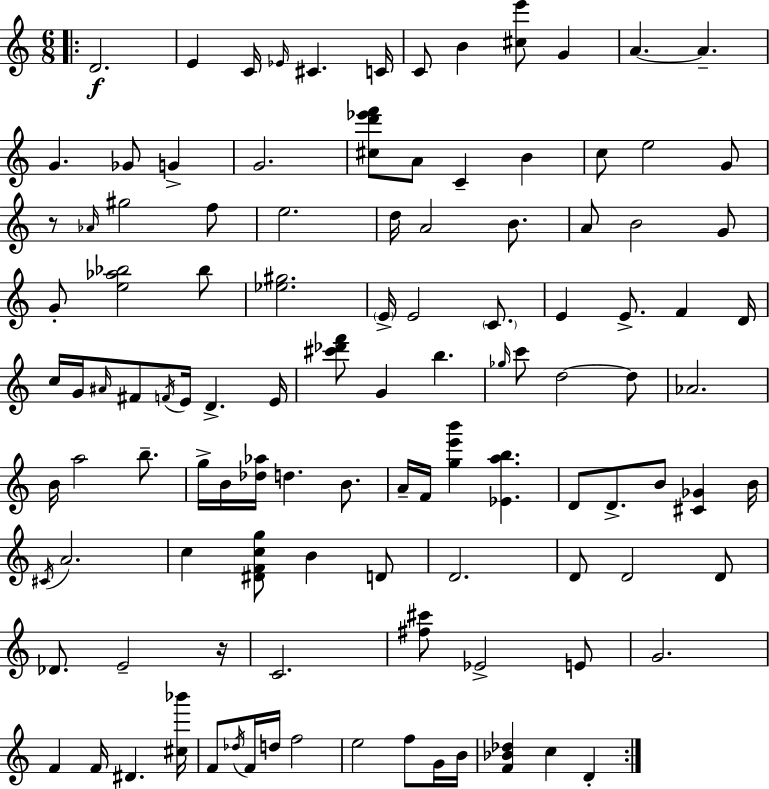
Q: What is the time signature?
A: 6/8